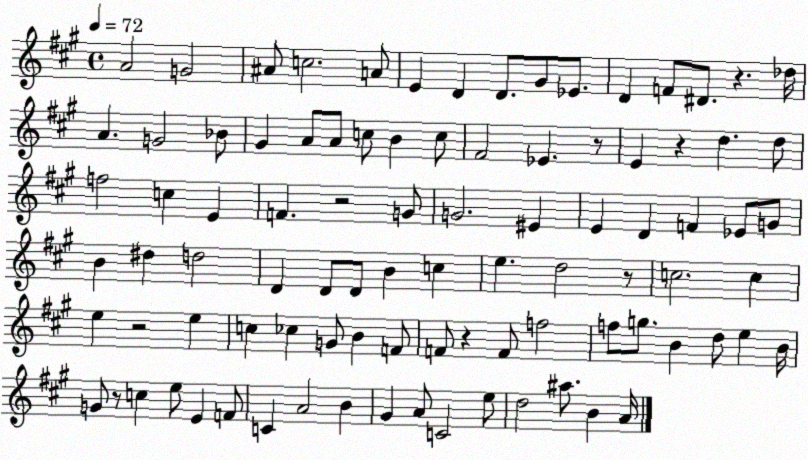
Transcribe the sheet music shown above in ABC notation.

X:1
T:
M:C
L:1/8
Q:1/4=72
K:A
A4 =G4 | ^A =c6 =A | E2 D2 D3/2 G _E3/2 | D2 =F ^D3/2 z3 _d/2 |
A3 =G4 _B | G2 A A =c B2 =c | F4 _E3 z | E2 z2 d3 d |
=f4 =c2 E2 | =F3 z4 =G | =G6 ^E2 | E2 D2 =F2 _E =G |
B2 ^d2 =d4 | D2 D D B2 =c2 | e3 d4 z | =c6 =c2 |
e2 z4 e2 | =c2 _c2 =G B2 =F | =F z2 =F =f4 | =f =g3/2 B2 d e2 B/2 |
=G z =c2 e E2 =F | =C2 A4 B2 | G2 A =C4 e | d4 ^a3/2 B2 =A/2 |]